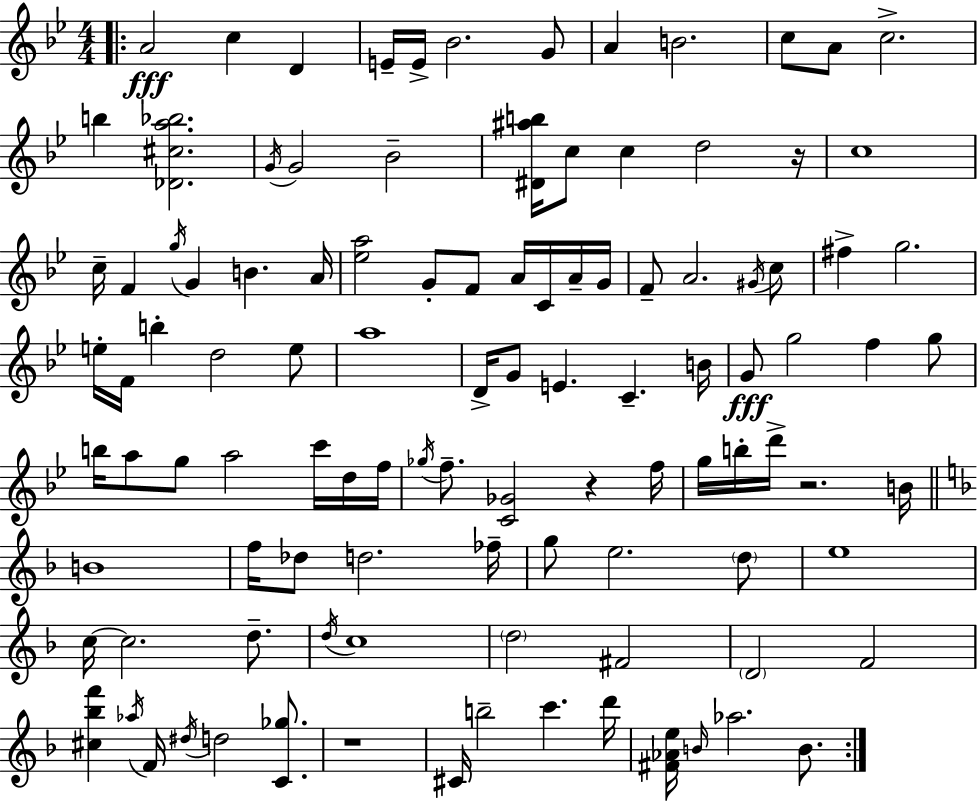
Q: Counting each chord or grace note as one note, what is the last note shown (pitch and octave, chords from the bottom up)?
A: B4